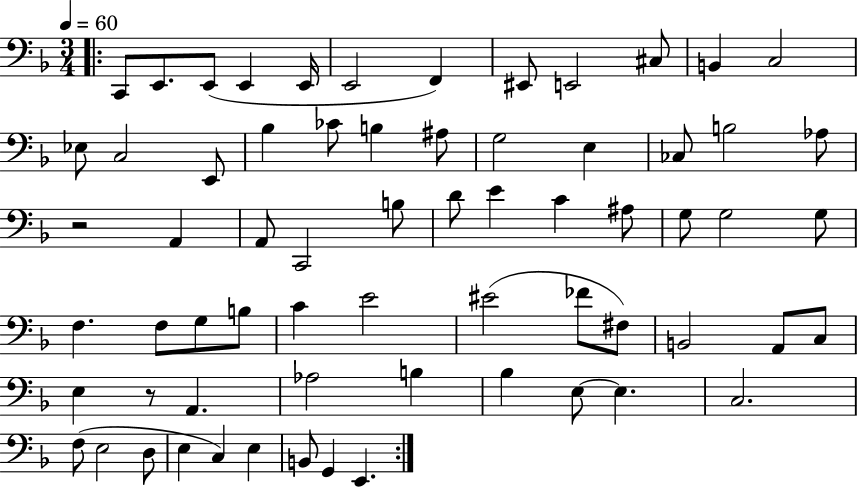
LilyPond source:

{
  \clef bass
  \numericTimeSignature
  \time 3/4
  \key f \major
  \tempo 4 = 60
  \repeat volta 2 { \bar ".|:" c,8 e,8. e,8( e,4 e,16 | e,2 f,4) | eis,8 e,2 cis8 | b,4 c2 | \break ees8 c2 e,8 | bes4 ces'8 b4 ais8 | g2 e4 | ces8 b2 aes8 | \break r2 a,4 | a,8 c,2 b8 | d'8 e'4 c'4 ais8 | g8 g2 g8 | \break f4. f8 g8 b8 | c'4 e'2 | eis'2( fes'8 fis8) | b,2 a,8 c8 | \break e4 r8 a,4. | aes2 b4 | bes4 e8~ e4. | c2. | \break f8( e2 d8 | e4 c4) e4 | b,8 g,4 e,4. | }
}